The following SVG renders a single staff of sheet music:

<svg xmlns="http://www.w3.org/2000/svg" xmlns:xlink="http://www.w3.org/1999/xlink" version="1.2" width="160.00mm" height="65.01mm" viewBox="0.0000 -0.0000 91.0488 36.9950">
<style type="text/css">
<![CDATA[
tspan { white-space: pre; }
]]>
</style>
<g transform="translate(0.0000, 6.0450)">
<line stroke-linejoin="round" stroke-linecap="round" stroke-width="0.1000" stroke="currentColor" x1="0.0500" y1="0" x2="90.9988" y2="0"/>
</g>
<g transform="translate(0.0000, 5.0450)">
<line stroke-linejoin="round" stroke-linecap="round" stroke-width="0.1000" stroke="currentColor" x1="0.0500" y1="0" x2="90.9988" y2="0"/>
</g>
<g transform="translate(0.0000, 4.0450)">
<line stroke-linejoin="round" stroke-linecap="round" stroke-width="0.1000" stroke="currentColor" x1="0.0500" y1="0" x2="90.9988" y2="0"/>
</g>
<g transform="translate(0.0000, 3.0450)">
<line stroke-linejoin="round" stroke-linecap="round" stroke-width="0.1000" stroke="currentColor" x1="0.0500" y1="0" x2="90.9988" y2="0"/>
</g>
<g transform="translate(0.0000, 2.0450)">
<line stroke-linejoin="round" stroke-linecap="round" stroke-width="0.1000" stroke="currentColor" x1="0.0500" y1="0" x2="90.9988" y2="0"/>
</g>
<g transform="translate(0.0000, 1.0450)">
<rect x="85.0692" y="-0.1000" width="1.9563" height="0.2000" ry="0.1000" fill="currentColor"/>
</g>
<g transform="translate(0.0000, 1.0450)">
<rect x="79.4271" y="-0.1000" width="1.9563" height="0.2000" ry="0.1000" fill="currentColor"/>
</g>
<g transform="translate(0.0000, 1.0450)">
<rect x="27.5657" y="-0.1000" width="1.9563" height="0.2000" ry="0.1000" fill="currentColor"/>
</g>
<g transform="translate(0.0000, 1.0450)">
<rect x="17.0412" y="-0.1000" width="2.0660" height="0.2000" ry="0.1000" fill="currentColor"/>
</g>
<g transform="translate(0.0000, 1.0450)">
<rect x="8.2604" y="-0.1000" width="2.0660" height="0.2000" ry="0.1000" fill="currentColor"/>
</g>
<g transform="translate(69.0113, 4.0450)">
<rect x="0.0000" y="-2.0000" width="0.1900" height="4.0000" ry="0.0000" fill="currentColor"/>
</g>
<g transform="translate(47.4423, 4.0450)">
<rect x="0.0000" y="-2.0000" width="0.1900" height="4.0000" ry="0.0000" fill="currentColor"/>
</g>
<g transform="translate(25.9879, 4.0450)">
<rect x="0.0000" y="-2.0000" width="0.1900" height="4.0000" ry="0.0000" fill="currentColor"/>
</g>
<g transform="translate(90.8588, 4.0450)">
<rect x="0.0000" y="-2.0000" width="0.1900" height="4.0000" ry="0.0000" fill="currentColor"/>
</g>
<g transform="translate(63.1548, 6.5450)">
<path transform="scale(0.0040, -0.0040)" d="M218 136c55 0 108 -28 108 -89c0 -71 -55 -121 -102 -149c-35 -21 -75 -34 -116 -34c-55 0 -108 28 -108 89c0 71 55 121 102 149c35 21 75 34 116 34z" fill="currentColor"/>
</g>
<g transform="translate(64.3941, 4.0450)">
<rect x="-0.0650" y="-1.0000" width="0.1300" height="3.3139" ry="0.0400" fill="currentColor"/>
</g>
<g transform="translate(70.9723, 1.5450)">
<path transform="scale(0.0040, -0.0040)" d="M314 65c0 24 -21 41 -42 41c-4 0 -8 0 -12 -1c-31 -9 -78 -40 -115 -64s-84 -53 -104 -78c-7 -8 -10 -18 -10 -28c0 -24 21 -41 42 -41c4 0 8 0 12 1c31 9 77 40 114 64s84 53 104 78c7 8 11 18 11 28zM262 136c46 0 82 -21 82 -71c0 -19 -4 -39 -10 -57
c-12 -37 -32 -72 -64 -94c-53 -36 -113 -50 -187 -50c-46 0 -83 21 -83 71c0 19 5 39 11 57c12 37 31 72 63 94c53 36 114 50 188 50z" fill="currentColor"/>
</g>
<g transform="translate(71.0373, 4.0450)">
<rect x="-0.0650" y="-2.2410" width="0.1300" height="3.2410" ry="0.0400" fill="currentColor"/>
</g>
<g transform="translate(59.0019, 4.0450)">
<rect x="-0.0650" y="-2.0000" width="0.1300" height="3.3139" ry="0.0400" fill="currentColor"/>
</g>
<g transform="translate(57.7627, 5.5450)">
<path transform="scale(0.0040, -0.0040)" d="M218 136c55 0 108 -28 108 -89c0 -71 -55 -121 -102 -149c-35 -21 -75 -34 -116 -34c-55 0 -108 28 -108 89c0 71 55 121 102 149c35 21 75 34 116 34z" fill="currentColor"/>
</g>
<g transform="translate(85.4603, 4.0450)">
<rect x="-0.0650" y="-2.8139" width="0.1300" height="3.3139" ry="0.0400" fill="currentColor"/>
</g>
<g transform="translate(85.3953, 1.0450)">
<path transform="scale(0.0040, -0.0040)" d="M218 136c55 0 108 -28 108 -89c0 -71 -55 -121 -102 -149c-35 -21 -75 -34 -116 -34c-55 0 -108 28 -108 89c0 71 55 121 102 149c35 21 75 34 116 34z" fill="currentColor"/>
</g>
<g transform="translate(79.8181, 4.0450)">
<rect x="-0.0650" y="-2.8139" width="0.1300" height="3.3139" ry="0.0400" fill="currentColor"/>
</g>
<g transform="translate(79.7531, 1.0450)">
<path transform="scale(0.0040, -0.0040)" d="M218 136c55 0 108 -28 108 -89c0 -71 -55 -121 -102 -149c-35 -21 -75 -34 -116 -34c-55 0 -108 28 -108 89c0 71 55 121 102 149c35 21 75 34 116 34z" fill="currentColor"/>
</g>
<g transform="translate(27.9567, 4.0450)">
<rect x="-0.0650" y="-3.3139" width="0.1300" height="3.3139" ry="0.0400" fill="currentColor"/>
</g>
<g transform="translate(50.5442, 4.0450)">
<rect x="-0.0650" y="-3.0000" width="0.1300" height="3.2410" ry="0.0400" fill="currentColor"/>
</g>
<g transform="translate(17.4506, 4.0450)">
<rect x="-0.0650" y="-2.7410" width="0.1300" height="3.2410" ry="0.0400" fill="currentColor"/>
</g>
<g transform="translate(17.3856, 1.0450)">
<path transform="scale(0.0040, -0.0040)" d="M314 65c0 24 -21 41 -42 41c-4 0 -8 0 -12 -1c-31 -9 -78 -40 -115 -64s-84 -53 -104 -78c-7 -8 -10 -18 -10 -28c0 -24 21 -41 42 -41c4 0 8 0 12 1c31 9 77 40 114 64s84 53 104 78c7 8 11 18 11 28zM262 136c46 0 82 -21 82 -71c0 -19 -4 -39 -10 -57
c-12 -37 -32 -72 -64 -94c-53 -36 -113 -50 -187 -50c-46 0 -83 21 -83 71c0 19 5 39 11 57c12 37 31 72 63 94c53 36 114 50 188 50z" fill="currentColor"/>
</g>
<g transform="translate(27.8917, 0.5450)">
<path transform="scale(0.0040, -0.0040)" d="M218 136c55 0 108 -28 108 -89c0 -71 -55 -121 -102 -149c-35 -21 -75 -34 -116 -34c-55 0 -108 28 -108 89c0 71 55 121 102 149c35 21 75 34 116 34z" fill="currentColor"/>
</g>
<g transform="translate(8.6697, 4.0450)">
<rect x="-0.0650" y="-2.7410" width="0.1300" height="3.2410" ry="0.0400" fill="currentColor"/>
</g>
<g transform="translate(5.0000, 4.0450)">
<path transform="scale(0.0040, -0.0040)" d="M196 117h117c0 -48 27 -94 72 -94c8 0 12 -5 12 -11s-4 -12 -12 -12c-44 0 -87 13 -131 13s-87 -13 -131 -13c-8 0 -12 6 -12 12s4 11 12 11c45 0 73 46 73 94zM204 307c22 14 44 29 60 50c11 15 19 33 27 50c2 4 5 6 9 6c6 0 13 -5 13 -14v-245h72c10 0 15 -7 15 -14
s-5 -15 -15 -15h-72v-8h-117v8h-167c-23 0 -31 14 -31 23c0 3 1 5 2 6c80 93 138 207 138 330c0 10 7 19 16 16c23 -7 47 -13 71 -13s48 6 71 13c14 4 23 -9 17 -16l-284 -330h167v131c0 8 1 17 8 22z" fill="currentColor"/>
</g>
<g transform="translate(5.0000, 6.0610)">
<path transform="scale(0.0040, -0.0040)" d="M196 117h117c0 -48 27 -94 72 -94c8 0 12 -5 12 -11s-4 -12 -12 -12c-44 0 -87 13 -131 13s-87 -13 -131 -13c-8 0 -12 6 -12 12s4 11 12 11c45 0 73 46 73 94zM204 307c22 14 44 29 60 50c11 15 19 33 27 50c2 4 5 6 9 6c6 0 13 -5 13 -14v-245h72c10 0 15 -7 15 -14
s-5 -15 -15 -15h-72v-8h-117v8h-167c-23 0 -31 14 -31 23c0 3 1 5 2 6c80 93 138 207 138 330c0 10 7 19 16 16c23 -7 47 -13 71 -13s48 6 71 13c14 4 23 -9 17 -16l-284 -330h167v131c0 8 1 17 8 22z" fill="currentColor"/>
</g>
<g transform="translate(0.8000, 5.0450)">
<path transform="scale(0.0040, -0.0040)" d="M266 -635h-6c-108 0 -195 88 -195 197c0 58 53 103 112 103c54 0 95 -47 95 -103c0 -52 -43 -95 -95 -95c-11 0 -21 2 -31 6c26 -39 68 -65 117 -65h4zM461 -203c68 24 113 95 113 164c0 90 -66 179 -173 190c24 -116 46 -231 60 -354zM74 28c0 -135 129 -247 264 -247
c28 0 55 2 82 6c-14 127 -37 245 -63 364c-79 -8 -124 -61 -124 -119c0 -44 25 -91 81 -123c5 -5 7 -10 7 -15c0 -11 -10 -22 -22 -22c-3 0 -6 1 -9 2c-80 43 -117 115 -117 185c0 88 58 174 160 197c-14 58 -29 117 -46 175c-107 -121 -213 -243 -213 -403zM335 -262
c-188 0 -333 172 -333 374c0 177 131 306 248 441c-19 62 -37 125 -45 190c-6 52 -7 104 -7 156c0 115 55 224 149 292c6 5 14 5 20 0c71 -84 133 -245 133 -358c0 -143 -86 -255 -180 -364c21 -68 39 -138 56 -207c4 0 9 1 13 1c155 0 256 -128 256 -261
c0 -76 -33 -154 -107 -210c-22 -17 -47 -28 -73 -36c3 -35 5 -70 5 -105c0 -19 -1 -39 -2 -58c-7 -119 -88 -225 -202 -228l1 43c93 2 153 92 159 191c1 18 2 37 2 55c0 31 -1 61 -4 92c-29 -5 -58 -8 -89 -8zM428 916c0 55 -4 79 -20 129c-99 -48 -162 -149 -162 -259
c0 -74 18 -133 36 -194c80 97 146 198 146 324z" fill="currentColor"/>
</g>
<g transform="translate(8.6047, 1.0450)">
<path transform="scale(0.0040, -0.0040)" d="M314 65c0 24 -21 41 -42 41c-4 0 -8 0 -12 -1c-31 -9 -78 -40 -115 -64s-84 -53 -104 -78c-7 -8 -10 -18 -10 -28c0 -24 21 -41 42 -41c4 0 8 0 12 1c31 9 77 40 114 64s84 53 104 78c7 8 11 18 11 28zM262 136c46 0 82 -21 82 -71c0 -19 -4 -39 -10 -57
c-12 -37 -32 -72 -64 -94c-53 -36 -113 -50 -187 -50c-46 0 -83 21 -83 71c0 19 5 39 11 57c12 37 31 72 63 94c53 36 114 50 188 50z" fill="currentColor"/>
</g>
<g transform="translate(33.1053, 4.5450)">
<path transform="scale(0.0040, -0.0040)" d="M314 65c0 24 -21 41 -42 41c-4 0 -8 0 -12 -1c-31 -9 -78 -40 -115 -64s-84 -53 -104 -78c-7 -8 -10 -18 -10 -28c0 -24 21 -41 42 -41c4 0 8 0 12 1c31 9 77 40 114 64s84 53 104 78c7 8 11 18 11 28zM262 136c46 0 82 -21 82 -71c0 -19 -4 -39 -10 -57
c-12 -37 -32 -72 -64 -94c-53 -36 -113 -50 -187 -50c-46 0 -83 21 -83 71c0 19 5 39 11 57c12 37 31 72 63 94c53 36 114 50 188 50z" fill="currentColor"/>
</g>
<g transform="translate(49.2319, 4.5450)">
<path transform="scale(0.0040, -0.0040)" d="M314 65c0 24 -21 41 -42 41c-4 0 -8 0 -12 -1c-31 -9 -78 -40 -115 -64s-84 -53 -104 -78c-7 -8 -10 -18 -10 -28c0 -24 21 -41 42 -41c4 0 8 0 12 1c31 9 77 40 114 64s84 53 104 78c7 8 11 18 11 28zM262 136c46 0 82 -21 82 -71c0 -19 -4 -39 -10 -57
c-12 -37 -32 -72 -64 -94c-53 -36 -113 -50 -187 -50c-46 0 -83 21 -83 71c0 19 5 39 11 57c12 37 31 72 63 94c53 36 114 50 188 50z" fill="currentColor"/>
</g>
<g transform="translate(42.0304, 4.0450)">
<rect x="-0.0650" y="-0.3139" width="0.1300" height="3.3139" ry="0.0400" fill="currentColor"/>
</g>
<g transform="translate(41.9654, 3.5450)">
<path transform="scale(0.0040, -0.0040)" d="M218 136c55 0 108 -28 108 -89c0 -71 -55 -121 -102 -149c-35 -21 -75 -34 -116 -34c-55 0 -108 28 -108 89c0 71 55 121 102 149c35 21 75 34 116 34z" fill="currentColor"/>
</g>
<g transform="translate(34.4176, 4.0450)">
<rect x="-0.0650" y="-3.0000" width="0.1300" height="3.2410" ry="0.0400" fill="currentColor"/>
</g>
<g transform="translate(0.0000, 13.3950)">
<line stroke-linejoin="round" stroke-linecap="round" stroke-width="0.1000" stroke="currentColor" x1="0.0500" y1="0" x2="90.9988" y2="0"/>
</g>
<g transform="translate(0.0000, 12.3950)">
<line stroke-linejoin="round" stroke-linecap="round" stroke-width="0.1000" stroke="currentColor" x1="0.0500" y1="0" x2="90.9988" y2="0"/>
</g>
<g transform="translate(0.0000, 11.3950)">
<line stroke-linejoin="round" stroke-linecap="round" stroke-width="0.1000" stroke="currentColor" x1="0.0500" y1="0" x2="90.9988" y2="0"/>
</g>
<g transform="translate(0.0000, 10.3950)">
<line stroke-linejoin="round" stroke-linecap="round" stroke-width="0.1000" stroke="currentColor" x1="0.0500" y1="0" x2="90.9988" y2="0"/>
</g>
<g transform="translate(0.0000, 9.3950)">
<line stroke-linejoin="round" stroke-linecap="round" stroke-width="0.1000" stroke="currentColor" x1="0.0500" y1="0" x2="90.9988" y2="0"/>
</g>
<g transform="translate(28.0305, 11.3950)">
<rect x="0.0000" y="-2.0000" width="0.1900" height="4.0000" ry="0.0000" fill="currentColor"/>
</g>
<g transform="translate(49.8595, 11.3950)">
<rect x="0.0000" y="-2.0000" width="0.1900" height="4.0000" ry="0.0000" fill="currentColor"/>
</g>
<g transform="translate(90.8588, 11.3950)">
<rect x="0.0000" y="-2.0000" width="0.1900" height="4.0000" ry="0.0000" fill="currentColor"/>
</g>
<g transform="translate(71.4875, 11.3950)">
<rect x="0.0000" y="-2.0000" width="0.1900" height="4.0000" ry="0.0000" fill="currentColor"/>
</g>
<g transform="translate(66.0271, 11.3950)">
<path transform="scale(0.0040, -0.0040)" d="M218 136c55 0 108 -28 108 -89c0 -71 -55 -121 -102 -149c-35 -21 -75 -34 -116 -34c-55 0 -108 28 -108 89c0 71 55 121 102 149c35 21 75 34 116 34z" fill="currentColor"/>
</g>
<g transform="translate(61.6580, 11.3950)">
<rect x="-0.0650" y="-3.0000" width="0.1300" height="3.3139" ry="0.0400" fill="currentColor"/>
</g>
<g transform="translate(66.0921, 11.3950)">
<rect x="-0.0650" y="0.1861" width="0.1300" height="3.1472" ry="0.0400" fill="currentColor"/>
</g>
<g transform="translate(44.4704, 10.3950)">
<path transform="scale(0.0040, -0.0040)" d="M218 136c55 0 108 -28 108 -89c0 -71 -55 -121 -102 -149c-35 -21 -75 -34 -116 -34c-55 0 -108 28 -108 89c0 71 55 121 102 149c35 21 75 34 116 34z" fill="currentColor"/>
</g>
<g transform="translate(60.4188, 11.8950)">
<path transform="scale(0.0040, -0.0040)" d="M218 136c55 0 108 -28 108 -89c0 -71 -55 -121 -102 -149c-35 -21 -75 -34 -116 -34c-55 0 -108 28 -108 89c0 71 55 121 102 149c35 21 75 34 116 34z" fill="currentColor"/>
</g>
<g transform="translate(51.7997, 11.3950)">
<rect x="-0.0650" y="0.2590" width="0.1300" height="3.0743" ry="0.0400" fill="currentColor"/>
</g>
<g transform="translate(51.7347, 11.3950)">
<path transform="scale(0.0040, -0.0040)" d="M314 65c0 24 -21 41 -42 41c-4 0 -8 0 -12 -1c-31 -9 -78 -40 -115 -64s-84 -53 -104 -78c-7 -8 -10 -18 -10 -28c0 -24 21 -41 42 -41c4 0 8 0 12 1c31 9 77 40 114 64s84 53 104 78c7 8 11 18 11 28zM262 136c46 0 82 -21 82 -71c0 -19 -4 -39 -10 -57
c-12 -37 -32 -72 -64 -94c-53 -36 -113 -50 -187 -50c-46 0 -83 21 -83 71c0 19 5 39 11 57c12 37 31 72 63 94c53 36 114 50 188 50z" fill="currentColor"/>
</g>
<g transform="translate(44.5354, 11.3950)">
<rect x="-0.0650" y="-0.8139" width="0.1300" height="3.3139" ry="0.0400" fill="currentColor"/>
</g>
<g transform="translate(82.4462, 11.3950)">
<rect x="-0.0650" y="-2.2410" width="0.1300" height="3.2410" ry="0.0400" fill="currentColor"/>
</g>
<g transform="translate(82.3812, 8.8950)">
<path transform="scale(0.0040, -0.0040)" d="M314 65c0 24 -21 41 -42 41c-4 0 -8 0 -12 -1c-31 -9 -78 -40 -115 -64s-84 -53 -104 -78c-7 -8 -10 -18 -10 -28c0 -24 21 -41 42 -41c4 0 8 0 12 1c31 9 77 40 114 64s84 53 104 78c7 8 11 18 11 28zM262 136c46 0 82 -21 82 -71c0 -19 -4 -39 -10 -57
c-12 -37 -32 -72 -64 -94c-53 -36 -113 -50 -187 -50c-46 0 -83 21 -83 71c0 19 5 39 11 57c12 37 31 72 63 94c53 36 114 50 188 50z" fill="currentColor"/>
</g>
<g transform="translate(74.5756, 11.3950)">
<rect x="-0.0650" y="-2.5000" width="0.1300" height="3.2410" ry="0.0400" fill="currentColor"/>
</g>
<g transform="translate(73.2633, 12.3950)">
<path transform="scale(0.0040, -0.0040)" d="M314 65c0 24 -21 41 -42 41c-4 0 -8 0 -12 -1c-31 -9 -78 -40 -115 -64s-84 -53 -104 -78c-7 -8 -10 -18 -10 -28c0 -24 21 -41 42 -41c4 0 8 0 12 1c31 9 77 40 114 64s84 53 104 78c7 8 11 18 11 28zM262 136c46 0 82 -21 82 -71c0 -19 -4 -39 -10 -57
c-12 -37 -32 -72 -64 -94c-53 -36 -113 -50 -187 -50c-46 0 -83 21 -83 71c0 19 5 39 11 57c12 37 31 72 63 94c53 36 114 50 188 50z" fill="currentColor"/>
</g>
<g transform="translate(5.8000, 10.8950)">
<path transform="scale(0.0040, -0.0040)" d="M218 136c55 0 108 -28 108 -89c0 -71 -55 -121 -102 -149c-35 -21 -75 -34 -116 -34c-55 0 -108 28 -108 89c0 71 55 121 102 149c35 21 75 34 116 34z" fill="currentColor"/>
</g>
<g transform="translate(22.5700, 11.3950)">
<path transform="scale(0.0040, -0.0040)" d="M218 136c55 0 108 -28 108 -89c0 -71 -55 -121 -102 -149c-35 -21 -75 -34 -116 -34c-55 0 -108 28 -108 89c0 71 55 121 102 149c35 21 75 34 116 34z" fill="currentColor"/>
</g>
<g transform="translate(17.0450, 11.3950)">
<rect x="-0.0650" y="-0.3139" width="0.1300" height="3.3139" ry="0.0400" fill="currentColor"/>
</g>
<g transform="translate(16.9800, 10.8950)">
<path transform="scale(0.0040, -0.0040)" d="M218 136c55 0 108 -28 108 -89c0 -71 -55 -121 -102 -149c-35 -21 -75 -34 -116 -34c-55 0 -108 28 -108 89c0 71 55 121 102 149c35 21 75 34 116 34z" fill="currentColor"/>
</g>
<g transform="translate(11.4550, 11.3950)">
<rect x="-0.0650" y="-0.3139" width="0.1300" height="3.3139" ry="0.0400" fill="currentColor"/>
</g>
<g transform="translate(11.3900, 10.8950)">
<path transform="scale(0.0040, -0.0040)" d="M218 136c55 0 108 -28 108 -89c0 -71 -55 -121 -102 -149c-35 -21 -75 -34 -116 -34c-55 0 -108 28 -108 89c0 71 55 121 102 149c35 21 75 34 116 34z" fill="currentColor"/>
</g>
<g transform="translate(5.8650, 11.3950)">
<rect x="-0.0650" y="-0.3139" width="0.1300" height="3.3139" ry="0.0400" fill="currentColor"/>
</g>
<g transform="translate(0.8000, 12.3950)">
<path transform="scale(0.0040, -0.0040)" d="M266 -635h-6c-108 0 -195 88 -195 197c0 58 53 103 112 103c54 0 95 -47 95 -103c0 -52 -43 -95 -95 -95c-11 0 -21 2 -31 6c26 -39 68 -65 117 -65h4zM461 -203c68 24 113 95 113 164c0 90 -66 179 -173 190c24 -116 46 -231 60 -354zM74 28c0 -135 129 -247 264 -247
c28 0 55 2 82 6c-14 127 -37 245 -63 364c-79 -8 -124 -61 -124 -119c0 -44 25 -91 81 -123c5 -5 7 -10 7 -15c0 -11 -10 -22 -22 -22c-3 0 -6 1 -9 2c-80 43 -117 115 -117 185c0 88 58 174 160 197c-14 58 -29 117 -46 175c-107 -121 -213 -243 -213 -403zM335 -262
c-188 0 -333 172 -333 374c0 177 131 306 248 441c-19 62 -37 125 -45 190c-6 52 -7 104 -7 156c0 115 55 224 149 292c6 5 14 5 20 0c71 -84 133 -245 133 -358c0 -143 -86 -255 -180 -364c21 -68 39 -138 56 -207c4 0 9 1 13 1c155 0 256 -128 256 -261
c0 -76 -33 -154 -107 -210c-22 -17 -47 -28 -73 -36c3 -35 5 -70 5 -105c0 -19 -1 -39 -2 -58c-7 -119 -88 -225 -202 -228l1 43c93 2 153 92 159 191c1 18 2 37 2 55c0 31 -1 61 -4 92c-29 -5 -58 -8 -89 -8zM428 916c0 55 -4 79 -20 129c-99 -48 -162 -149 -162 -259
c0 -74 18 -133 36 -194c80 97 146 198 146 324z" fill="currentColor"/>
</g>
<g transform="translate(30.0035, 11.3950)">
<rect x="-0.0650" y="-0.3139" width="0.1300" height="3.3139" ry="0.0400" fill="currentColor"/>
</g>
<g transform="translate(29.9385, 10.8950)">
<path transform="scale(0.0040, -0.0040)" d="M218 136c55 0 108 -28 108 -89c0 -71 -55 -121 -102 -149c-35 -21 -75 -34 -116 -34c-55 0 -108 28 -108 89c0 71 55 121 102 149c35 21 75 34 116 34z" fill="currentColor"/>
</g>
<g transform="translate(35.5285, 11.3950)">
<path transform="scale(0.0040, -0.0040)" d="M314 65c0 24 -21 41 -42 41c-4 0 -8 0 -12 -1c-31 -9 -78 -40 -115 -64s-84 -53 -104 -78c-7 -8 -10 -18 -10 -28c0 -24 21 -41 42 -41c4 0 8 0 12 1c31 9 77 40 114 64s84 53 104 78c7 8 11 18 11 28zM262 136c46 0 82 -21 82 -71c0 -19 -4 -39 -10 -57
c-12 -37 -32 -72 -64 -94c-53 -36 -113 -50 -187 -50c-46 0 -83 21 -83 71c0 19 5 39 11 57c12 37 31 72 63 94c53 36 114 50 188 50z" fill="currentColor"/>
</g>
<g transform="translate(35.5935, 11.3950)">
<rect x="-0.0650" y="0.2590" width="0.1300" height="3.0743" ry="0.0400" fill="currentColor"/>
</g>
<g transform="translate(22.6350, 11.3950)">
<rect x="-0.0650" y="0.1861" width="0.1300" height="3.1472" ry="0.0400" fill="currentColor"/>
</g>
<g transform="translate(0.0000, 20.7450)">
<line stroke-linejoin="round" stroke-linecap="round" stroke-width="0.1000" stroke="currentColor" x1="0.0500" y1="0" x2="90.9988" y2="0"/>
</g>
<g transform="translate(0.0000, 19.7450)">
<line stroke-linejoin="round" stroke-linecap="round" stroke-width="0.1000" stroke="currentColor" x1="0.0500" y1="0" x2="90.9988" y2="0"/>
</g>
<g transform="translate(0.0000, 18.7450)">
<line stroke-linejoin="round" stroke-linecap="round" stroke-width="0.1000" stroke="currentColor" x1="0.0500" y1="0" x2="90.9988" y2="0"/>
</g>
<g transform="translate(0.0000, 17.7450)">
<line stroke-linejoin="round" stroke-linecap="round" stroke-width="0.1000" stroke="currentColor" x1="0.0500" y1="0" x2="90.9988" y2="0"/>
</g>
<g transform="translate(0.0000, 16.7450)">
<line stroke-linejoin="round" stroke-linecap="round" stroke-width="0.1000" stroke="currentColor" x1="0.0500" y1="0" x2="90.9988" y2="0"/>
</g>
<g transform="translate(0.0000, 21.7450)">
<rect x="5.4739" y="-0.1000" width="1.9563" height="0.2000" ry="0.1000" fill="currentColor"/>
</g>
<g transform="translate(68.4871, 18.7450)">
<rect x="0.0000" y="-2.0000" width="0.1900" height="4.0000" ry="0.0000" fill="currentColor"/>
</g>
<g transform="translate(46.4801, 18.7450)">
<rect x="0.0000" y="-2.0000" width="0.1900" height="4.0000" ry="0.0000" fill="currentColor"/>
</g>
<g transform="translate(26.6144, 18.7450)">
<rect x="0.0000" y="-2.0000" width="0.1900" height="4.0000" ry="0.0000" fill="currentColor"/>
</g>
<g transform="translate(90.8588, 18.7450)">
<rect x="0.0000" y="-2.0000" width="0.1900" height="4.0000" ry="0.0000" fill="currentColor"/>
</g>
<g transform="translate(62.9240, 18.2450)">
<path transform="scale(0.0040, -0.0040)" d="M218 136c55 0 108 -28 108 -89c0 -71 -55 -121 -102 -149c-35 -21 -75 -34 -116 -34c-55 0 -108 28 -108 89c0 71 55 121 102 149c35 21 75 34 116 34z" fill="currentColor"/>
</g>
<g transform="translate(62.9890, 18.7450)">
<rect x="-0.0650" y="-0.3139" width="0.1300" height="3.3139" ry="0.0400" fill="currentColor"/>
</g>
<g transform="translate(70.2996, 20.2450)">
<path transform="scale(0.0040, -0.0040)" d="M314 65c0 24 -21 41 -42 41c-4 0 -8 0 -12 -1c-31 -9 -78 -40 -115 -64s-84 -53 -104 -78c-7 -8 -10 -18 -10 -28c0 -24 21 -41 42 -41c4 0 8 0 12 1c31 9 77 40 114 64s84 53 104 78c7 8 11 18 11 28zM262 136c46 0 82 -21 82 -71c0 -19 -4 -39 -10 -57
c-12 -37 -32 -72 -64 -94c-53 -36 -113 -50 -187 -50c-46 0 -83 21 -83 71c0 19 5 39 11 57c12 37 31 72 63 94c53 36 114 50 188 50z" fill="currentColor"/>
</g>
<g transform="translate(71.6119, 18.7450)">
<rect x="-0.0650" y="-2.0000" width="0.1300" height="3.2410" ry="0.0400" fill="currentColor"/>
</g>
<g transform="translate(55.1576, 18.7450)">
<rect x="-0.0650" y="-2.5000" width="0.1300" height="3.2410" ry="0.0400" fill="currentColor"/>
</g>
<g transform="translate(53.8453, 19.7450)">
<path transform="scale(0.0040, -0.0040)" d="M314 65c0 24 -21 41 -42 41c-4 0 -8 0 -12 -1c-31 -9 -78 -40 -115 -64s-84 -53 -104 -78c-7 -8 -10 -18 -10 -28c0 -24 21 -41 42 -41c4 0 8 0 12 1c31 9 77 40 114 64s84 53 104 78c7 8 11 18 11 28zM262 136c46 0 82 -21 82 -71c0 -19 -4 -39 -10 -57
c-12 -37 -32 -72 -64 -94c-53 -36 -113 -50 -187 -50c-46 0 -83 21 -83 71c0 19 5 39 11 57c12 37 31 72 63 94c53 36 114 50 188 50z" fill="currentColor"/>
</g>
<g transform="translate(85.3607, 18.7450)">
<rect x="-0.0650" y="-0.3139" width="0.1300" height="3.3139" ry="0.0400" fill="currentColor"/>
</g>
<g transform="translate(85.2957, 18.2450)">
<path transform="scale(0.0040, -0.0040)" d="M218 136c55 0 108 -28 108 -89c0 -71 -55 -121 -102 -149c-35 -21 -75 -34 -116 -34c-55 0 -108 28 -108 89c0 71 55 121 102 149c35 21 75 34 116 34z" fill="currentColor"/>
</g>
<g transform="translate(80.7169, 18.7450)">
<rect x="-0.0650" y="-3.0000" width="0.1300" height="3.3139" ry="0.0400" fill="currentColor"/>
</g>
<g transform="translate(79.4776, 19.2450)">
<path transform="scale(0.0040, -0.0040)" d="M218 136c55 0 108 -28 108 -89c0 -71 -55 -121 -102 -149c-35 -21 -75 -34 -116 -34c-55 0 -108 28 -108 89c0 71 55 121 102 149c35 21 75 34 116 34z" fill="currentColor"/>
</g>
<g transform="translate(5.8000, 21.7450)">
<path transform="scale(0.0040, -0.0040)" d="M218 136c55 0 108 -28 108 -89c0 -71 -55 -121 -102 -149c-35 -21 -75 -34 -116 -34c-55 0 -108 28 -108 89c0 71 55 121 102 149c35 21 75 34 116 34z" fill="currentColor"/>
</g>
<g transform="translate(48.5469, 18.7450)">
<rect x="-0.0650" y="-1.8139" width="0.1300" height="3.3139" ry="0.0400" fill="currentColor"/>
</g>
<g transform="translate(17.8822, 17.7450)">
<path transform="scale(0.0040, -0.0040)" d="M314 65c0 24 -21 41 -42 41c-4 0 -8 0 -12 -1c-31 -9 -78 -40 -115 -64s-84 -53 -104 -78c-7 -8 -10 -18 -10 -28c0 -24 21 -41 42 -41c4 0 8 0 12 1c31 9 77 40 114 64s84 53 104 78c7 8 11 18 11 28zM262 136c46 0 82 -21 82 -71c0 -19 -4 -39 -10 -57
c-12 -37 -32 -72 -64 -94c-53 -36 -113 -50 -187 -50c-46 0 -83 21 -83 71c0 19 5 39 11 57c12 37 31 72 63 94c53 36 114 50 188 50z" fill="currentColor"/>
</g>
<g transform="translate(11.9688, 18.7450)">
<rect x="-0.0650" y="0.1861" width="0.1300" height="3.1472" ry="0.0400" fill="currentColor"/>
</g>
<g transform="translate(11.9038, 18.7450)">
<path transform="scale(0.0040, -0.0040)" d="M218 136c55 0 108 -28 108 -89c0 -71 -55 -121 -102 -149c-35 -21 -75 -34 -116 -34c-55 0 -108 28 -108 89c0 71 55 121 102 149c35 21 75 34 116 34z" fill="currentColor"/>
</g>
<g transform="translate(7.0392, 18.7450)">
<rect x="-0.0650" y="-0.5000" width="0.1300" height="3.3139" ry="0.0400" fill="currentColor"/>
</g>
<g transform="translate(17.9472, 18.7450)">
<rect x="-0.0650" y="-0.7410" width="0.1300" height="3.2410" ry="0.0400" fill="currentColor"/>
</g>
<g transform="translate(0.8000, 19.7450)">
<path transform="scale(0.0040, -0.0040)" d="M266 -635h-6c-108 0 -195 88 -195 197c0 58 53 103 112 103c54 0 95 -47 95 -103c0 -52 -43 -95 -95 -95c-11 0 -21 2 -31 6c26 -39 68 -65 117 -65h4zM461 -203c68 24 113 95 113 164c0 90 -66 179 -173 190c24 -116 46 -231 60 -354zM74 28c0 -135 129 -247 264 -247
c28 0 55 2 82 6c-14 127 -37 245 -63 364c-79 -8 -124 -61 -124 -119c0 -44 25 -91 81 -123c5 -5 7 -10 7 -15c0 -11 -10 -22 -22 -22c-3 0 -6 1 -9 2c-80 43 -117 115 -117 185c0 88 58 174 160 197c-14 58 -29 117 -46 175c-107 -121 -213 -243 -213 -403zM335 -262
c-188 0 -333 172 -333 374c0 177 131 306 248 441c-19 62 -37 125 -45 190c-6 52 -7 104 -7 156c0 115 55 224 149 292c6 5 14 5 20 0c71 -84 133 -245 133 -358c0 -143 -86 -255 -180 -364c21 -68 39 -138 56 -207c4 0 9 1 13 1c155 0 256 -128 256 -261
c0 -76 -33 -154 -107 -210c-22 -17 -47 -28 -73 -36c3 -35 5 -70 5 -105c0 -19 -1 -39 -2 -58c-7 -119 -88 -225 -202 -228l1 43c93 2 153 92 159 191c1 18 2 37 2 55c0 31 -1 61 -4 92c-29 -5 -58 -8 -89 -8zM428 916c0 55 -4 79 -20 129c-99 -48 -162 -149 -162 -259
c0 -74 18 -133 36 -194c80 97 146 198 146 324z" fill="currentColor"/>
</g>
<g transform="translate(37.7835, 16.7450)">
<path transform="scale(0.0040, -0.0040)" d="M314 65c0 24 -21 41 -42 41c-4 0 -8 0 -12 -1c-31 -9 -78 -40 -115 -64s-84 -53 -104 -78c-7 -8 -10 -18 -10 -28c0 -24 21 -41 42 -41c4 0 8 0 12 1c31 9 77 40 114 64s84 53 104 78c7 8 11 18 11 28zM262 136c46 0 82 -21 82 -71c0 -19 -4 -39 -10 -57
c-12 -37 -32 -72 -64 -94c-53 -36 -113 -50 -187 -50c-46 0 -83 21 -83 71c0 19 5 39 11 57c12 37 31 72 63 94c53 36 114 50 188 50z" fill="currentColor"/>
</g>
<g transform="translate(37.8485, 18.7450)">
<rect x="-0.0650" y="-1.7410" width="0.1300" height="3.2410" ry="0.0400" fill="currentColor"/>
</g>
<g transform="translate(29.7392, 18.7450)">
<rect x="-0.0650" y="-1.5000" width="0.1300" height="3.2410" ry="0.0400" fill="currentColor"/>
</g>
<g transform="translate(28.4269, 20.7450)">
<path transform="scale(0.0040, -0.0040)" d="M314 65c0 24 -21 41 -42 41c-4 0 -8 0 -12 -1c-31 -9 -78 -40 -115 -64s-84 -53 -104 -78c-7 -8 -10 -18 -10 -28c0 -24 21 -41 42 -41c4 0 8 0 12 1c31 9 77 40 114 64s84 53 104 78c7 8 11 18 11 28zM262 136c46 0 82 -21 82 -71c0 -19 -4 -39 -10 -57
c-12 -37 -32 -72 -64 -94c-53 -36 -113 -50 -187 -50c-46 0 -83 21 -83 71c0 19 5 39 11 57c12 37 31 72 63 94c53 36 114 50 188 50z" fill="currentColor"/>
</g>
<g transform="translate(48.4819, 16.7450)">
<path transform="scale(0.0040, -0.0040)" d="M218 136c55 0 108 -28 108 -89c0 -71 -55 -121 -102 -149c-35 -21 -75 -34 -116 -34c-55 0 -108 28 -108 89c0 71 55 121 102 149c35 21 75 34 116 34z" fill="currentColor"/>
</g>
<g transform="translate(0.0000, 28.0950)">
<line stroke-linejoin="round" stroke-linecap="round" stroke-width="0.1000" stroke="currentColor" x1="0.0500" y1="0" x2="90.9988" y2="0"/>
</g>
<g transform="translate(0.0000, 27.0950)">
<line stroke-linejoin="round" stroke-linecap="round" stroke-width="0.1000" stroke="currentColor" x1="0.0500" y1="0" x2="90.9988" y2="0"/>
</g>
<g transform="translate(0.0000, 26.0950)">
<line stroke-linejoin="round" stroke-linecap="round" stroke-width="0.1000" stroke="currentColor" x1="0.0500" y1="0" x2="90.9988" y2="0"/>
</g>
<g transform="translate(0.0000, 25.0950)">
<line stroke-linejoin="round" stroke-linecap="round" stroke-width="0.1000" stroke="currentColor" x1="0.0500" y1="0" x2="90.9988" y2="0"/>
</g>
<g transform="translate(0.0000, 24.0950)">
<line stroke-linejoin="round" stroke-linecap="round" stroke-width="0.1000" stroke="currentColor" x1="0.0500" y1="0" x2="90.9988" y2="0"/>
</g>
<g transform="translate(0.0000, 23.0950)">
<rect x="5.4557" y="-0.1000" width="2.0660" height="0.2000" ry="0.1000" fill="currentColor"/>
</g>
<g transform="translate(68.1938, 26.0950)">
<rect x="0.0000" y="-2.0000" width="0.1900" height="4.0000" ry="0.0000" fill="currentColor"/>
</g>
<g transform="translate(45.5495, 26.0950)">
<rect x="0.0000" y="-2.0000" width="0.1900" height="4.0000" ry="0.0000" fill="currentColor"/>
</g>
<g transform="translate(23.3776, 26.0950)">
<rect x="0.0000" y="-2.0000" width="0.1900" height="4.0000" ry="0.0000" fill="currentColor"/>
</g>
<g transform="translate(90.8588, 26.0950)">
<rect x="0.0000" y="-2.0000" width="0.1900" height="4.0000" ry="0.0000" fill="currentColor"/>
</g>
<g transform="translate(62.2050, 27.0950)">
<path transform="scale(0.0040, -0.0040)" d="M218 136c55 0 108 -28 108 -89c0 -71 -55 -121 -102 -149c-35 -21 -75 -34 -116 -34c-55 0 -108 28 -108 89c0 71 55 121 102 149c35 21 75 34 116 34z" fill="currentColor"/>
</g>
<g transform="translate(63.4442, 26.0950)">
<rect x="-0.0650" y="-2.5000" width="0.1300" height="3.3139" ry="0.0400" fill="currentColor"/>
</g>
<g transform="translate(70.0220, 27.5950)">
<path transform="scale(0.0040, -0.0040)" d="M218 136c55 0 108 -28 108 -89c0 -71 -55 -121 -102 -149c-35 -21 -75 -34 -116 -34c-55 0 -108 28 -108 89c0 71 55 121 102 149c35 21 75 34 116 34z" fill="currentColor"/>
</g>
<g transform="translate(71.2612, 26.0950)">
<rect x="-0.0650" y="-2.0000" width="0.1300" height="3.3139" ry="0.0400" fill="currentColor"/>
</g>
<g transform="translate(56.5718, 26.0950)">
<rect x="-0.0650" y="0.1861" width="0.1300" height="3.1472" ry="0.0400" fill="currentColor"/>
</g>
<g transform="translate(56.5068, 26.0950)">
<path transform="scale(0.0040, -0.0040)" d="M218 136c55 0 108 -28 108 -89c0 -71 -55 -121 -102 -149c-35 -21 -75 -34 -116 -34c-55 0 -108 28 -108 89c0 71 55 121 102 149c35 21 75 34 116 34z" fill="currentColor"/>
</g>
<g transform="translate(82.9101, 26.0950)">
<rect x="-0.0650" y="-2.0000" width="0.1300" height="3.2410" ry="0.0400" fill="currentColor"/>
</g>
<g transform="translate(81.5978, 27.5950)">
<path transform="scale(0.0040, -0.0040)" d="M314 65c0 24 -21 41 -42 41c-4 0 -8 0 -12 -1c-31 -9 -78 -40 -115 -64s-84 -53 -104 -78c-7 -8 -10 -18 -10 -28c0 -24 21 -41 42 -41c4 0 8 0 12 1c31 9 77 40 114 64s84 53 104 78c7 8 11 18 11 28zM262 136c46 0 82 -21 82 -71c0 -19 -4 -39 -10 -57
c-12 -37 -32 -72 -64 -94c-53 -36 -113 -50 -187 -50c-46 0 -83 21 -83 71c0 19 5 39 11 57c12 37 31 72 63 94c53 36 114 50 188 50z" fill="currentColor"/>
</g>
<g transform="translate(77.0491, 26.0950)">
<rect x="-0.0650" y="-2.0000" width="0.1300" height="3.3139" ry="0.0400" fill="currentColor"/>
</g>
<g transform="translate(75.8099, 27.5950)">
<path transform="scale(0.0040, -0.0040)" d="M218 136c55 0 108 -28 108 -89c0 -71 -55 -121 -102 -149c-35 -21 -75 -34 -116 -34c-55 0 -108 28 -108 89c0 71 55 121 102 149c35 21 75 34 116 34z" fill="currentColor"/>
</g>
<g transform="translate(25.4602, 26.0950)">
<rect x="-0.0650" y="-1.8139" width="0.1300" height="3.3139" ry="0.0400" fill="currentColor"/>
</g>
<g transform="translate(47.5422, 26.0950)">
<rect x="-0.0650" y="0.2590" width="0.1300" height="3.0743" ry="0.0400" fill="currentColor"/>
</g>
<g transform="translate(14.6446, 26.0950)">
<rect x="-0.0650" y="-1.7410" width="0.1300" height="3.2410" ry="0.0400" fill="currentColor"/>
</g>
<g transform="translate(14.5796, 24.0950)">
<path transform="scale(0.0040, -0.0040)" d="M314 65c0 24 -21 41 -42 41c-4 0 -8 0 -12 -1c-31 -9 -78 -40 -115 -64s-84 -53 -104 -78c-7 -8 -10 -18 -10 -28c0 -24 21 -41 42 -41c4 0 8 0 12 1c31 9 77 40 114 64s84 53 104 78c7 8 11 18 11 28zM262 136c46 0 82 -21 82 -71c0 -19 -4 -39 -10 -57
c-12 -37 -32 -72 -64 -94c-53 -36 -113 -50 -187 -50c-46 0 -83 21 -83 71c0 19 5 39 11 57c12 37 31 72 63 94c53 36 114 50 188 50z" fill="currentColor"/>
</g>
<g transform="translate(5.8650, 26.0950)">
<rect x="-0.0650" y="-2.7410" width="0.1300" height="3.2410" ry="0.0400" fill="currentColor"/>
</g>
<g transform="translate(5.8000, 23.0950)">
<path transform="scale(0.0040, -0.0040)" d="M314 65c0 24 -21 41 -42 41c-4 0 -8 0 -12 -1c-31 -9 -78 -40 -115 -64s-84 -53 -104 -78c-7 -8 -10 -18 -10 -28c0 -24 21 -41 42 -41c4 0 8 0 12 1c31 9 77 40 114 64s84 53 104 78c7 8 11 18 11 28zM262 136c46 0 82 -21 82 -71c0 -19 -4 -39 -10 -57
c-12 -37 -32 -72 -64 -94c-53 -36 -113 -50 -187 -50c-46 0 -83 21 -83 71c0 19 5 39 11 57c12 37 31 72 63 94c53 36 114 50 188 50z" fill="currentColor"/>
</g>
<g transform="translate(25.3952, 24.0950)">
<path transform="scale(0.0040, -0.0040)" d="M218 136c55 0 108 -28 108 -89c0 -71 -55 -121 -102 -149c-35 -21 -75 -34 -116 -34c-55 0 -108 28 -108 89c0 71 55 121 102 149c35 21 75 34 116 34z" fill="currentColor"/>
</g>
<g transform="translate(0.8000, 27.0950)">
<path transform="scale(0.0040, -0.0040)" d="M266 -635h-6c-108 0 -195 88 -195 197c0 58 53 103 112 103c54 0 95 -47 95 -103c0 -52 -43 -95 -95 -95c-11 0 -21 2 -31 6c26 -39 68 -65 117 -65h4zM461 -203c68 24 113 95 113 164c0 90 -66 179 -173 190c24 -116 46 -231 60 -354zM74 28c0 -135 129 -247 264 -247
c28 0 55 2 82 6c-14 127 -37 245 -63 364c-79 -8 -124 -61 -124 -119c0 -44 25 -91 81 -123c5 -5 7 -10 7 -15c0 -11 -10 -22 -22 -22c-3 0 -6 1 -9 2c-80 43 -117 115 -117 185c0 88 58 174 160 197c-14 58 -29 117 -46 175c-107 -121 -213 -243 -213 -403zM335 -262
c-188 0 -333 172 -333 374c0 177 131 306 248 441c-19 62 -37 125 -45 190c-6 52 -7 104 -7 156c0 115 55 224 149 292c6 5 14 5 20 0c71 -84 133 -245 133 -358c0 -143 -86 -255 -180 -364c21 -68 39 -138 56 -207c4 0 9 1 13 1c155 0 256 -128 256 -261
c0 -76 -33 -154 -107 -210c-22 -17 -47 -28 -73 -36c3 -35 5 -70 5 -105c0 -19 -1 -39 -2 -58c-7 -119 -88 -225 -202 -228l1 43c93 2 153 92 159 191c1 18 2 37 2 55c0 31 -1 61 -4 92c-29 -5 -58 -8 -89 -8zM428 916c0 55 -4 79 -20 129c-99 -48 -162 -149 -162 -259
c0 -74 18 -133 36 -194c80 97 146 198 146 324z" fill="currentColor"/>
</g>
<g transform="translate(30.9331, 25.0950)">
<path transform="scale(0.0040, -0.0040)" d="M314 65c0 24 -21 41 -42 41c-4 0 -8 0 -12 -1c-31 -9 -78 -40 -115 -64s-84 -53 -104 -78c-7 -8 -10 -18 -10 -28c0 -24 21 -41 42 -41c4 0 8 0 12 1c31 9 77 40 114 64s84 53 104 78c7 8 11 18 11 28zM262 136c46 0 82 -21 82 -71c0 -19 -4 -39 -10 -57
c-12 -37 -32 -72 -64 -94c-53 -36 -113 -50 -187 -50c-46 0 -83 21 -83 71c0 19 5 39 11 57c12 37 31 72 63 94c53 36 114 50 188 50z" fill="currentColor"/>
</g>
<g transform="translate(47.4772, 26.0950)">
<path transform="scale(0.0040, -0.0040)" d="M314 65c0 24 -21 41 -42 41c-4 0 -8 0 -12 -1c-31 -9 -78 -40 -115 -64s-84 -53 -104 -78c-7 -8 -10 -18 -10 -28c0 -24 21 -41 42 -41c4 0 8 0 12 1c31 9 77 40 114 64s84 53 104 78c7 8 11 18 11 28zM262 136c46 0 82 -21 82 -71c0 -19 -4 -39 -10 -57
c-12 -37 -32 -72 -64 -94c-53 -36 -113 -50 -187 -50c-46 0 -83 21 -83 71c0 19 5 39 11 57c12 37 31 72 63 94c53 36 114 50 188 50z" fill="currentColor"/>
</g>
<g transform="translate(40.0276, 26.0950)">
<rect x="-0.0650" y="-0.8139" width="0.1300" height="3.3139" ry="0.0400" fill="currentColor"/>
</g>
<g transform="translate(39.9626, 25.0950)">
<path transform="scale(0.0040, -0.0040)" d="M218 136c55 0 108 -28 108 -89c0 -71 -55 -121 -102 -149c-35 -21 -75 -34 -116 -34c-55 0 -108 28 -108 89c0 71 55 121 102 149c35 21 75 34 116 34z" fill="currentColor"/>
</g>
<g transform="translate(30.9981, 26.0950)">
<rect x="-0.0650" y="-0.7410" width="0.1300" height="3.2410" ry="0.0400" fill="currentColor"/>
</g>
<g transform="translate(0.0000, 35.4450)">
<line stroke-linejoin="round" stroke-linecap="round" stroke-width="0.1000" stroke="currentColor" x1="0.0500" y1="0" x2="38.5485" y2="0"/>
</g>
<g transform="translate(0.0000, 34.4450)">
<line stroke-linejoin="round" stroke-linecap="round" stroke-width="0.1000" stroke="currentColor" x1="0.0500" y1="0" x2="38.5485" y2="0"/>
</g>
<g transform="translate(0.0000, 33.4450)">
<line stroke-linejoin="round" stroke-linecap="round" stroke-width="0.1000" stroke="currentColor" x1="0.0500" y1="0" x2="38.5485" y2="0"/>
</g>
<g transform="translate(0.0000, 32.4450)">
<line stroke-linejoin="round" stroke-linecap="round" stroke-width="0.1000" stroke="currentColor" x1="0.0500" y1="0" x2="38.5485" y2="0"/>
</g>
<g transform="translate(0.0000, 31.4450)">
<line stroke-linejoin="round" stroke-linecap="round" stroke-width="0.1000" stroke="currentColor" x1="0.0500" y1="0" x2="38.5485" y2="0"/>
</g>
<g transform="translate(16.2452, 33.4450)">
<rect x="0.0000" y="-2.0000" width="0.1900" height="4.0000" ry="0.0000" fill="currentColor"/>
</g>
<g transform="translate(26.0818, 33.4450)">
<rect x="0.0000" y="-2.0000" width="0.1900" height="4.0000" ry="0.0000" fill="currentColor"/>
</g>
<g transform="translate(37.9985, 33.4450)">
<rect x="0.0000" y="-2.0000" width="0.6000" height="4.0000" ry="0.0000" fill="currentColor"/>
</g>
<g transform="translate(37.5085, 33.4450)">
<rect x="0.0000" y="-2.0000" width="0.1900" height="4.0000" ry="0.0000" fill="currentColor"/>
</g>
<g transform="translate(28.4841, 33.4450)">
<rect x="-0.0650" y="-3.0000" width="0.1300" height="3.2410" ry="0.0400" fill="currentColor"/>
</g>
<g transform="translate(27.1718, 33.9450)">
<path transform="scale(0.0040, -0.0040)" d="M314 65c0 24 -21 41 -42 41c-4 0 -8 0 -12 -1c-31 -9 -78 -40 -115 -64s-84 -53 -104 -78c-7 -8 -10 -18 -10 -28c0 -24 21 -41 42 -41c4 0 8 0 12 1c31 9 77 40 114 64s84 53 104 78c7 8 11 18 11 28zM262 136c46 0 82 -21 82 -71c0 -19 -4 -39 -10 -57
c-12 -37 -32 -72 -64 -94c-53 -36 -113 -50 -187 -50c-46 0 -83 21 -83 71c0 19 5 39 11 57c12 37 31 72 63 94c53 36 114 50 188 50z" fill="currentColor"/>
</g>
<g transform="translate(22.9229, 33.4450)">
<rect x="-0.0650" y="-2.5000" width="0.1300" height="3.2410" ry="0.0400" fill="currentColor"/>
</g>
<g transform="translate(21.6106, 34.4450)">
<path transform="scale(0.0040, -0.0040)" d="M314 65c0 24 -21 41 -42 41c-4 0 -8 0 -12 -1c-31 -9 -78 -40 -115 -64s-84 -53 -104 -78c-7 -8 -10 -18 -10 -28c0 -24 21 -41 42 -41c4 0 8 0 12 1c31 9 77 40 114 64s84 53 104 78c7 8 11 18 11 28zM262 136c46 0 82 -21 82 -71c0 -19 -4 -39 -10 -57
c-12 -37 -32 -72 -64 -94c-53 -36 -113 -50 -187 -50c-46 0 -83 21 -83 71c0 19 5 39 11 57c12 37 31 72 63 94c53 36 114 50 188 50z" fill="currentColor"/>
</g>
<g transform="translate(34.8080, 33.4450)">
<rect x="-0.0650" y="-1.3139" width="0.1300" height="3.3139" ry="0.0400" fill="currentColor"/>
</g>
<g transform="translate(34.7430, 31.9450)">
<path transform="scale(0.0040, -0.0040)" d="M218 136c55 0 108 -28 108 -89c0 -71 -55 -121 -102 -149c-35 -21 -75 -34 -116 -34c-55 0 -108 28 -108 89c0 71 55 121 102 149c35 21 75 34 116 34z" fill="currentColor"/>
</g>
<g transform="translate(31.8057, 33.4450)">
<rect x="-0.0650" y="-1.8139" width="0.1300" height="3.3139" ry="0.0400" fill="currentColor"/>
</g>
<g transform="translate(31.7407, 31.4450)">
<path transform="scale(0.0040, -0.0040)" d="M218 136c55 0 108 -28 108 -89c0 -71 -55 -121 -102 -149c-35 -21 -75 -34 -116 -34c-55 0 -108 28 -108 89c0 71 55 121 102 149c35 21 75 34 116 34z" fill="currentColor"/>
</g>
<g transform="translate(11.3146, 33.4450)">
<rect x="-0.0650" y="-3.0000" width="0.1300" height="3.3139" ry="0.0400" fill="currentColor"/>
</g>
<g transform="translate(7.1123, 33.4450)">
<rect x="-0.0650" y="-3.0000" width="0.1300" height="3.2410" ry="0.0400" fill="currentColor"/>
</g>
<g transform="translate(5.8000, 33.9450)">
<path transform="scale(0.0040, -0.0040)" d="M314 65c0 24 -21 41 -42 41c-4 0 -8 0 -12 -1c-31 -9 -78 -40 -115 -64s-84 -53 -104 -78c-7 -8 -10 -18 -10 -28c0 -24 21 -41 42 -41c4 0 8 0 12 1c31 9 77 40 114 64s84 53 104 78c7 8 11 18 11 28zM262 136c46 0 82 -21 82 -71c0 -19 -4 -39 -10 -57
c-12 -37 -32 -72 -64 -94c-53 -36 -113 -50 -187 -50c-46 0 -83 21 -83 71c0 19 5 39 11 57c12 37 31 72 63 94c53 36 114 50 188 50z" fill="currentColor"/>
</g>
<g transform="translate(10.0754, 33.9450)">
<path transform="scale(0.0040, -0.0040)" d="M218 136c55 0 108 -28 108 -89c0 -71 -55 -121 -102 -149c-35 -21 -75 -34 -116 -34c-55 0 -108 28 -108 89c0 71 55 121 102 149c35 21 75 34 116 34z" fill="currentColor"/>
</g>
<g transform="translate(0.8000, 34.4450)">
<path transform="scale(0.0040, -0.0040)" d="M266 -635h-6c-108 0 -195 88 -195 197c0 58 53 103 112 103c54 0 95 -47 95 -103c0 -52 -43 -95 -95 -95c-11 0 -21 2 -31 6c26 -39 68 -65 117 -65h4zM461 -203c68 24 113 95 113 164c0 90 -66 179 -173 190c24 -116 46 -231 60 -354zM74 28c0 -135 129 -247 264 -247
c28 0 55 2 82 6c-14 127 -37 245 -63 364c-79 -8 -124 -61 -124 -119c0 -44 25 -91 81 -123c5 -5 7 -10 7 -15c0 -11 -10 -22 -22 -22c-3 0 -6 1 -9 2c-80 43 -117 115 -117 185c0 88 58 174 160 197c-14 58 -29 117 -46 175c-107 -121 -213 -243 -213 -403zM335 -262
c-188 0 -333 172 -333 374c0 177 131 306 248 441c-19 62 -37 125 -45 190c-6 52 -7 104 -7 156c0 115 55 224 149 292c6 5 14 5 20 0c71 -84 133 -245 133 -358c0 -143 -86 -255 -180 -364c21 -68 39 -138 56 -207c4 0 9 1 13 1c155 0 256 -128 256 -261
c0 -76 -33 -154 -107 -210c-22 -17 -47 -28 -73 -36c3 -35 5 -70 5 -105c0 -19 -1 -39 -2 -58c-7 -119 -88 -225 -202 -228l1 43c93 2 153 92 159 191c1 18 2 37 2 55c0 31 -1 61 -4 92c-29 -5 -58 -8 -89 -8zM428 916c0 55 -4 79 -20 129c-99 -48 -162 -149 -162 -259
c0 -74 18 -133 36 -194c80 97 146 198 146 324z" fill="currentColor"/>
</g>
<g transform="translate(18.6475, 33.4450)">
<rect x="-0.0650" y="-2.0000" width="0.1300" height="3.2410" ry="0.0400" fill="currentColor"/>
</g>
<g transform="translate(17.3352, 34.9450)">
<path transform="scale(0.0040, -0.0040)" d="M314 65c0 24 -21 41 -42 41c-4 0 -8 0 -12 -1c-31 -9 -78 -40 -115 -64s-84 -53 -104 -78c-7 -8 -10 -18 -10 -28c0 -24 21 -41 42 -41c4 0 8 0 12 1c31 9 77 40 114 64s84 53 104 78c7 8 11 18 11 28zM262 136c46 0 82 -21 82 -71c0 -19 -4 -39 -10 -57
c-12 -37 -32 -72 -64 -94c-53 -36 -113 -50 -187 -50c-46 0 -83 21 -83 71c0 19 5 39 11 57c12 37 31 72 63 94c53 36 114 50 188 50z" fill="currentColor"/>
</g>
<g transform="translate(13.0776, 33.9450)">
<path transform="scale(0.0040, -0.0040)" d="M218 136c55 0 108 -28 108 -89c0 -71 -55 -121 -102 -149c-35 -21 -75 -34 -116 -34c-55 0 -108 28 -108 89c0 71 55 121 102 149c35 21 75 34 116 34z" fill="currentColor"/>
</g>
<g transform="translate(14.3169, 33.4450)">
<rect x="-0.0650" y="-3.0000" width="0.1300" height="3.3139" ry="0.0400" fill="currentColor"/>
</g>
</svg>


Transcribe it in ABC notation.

X:1
T:
M:4/4
L:1/8
K:C
a4 a4 | b2 A4 c2 | A4 F2 D2 | g4 a2 a2 |
c2 c2 c2 B2 | c2 B4 d2 | B4 A2 B2 | G4 g4 |
C2 B2 d4 | E4 f4 | f2 G4 c2 | F4 A2 c2 |
a4 f4 | f2 d4 d2 | B4 B2 G2 | F2 F2 F4 |
A4 A2 A2 | F4 G4 | A4 f2 e2 |]